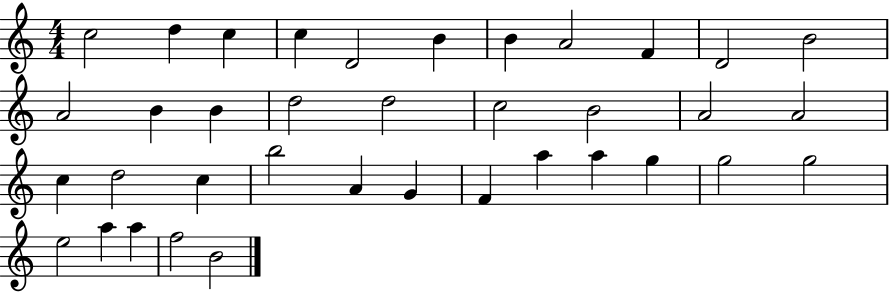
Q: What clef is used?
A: treble